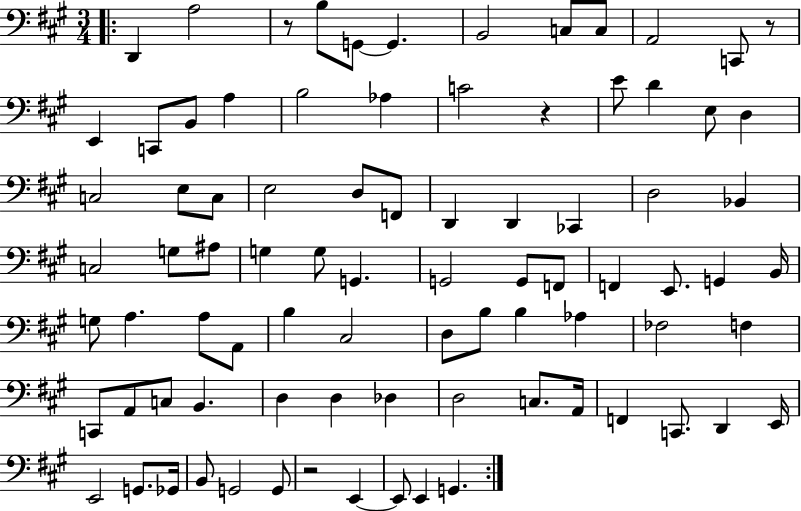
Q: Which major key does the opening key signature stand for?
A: A major